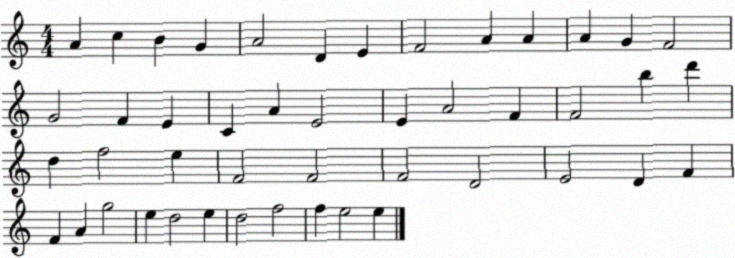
X:1
T:
M:4/4
L:1/8
K:C
A2 c2 B2 G2 | A4 D2 E2 | F4 A2 A2 | A2 G2 F4 |
G4 F2 E2 | C2 A2 E4 | E2 A4 F2 | F4 b2 d'2 |
d2 f4 e2 | F4 F4 | F4 D4 | E4 D2 F2 |
F2 A2 g4 | e2 d4 e2 | d4 f4 | f2 e4 e2 |]